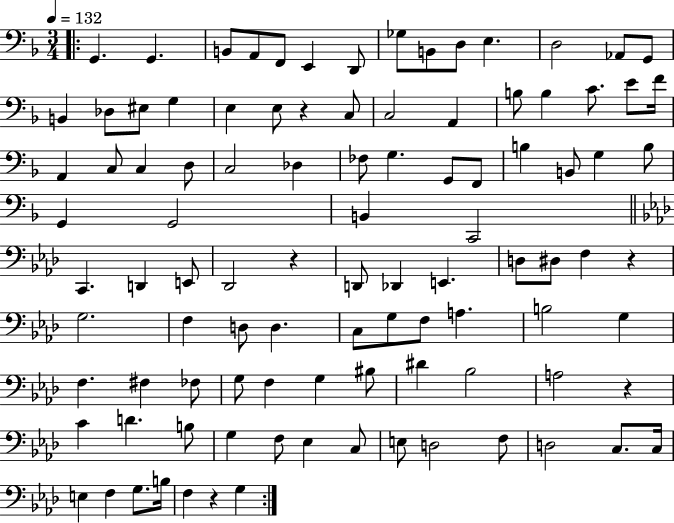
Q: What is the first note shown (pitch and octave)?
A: G2